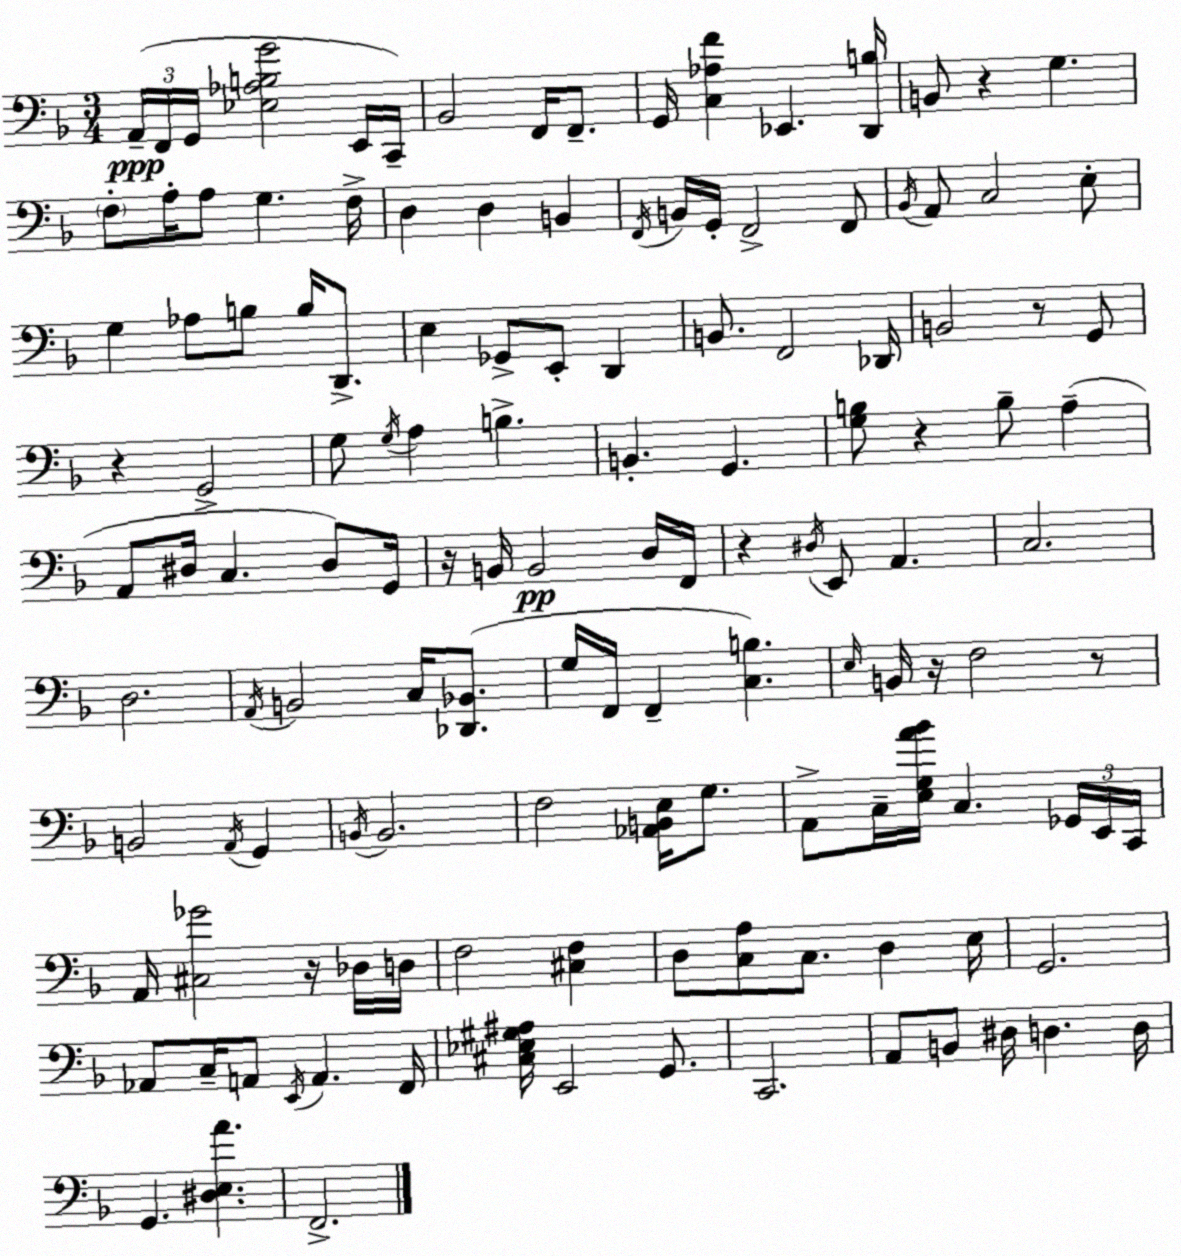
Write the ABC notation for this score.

X:1
T:
M:3/4
L:1/8
K:F clef=bass
(3(!ppp!!tenuto!A,,/2 F,,/2 G,,/2 [_E,_A,=B,G]4 =E,,/2 !tenuto!C,,/2) | B,,4 F,,/2 !tenuto!F,,3/2 | G,,/2 [C,_A,F]2 _E,,3 [D,,=B,]/2 | =B,, z2 G,3 |
.F, .A,/2 A, G,3 !accent!F,/2 | D,2 D,2 =B,,2 | {/F,,/2} =B,,/2 .G,,/2 !accent!F,,4 F,, | {/B,,/2} A,, C,4 .E, |
G,2 _A, =B, =B,/2 !accent!D,,3/2 | E,2 !accent!_G,, .E,, D,,2 | =B,,3/2 F,,4 _D,,/2 | =B,,4 z G,, |
z2 !accent!G,,4 | G, {/G,/2} A,2 !accent!=B,3 | .=B,,3 G,,3 | [G,=B,] z2 !tenuto!=B, (!tenuto!A,2 |
A,, ^D,/2 C,3 ^D,) G,,/2 | z/2 =B,,/2 !pp!=B,,4 D,/2 F,,/2 | z2 {/^D,/2} E,, A,,3 | C,6 |
D,6 | {/A,,/2} =B,,4 C,/2 ([_D,,_B,,]3/2 | G,/2 F,,/2 !tenuto!F,,2 [C,=B,]3) | {E,/2} =B,,/2 z/2 F,4 z |
=B,,4 {/A,,/2} G,,2 | {/=B,,/2} =B,,6 | F,4 [_A,,=B,,E,]/2 G,3/2 | !accent!A,, !tenuto!C,/2 [E,G,AB]/2 C,3 (3_G,,/2 E,,/2 C,,/2 |
A,,/2 [^C,_G]4 z/2 _D,/2 =D,/2 | F,4 [^C,F,]2 | D, [C,A,] C,3/2 D,2 E,/2 | G,,6 |
_A,, !tenuto!C,/2 =A,, {/E,,/2} =A,,3 F,,/2 | [^C,_E,^G,^A,]/2 =E,,4 =G,,3/2 | C,,6 | A,, =B,, ^D,/2 =D,3 =D,/2 |
G,,3 [^D,E,A]3 | !accent!F,,6 |]